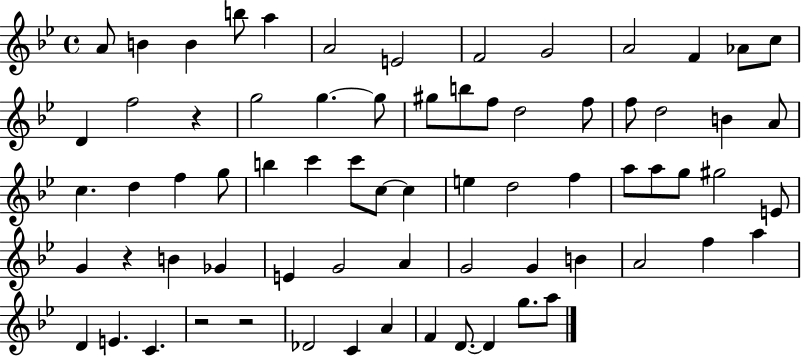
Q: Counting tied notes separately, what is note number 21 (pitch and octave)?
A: F5